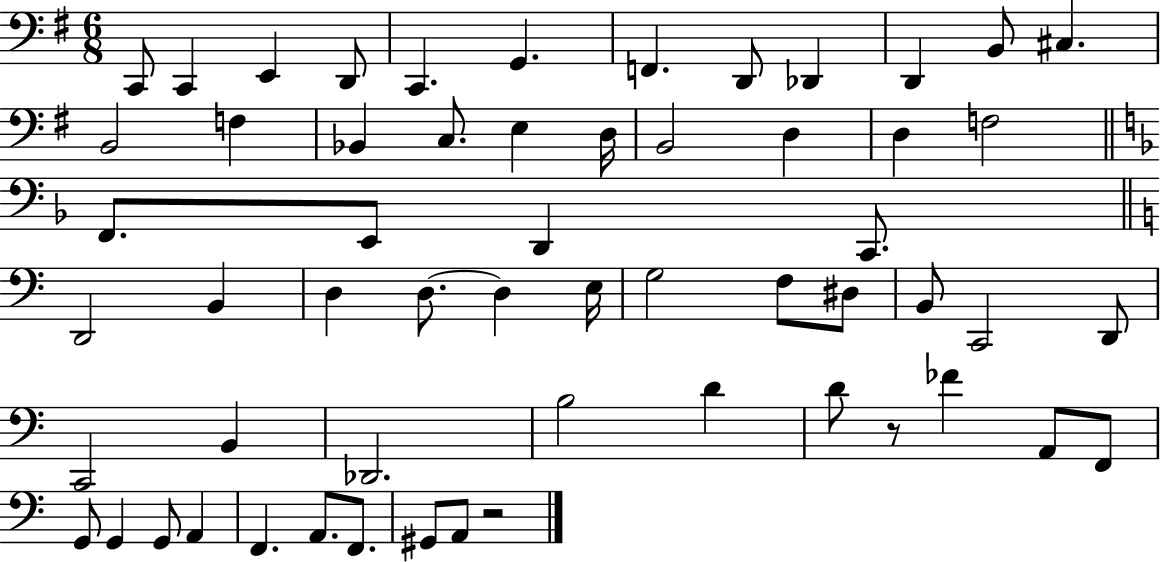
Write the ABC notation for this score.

X:1
T:
M:6/8
L:1/8
K:G clef=bass
C,, C,,2 E,,2 D,, | C,,3 G,,3 | =F,,3 D,, _D,,2 | D,,2 B,, ^C,3 |
B,,4 =F,2 | _B,,2 C,3/2 E,2 D,/2 | B,,4 D,2 | D,2 =F,4 ||
K:F clef=bass
F,,3/2 E,, D,,2 C,,3/2 ||
K:C clef=bass
D,,4 B,,2 | D,2 D,3/2- D,2 E,/2 | G,4 F, ^D, | B,, C,,4 D,, |
C,,4 B,,2 | _D,,6 | B,4 D2 | D z _F2 A,, =F,, |
G,, G,,2 G,, A,,2 | F,,3 A,,3/2 F,,3/2 | ^G,, A,, z4 |]